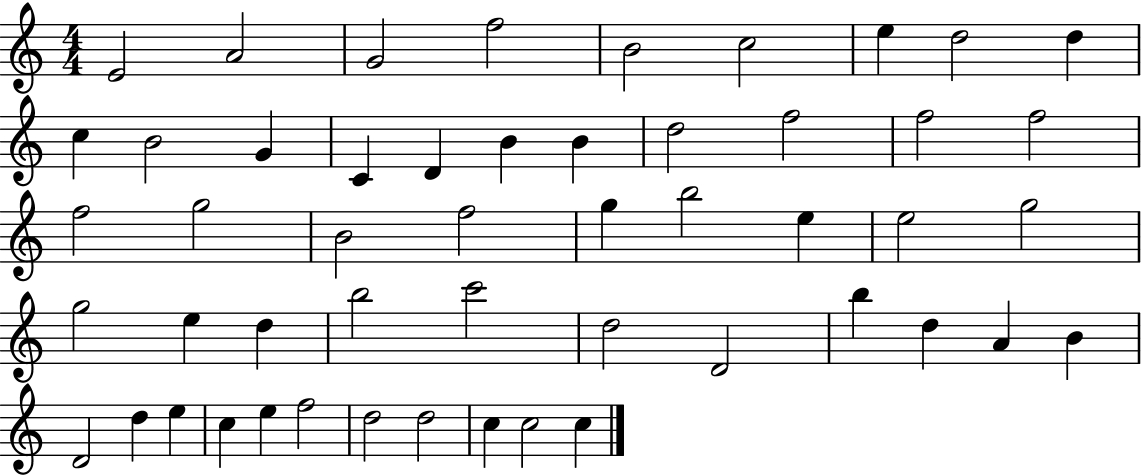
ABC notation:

X:1
T:
M:4/4
L:1/8
K:C
E4 A4 | G4 f4 | B4 c4 | e2 d4 d2 |
c2 B4 G2 | C2 D2 B2 B2 | d4 f4 | f4 f4 |
f4 g4 | B4 f4 | g2 b4 e2 | e4 g4 |
g4 e2 d2 | b4 c'4 | d4 D4 | b2 d2 A2 B2 |
D4 d2 e2 | c2 e2 f4 | d4 d4 | c2 c4 c2 |]